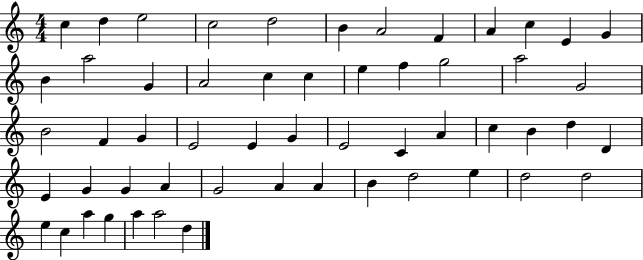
{
  \clef treble
  \numericTimeSignature
  \time 4/4
  \key c \major
  c''4 d''4 e''2 | c''2 d''2 | b'4 a'2 f'4 | a'4 c''4 e'4 g'4 | \break b'4 a''2 g'4 | a'2 c''4 c''4 | e''4 f''4 g''2 | a''2 g'2 | \break b'2 f'4 g'4 | e'2 e'4 g'4 | e'2 c'4 a'4 | c''4 b'4 d''4 d'4 | \break e'4 g'4 g'4 a'4 | g'2 a'4 a'4 | b'4 d''2 e''4 | d''2 d''2 | \break e''4 c''4 a''4 g''4 | a''4 a''2 d''4 | \bar "|."
}